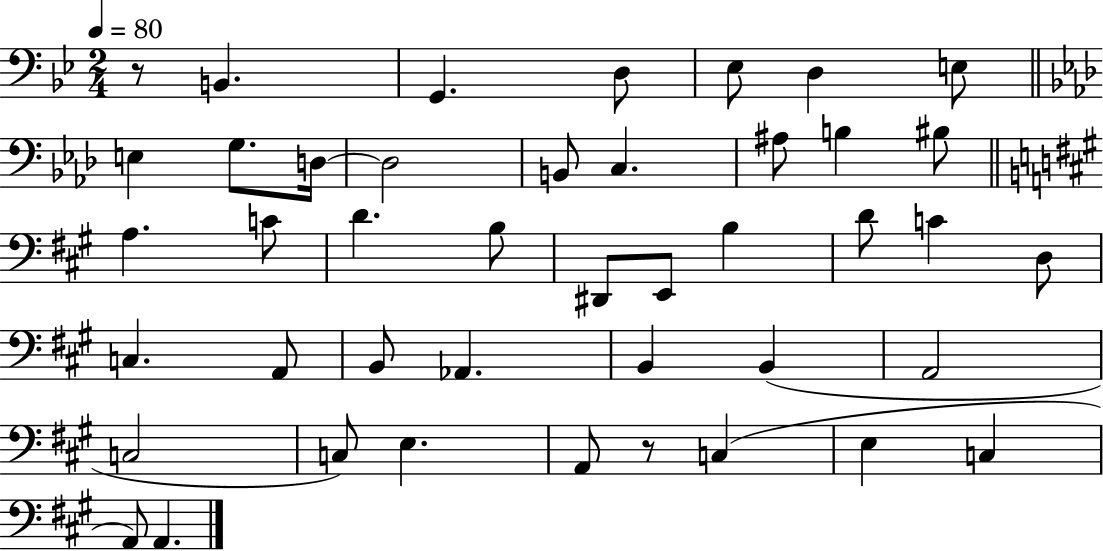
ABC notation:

X:1
T:
M:2/4
L:1/8
Q:1/4=80
K:Bb clef=bass
z =B,,3 | G,,3 D, | E, D,2 =E, ||
K:Fm clef=bass
=E,2 G,3/2 =D,/2- | =D,4 | =B,, C,3 | ^A, =B,2 ^B, ||
K:A clef=bass
A,3 =C | D3 B, | ^D,, E,, B,2 | D =C2 D, |
=C,3 A,, | B,, _A,,3 | B,,2 (B,,2 | A,,4 |
=C,4 | =C,) E,3 | A,, z (=C,2 | E,2 =C,2 |
A,,) A,,3 |]